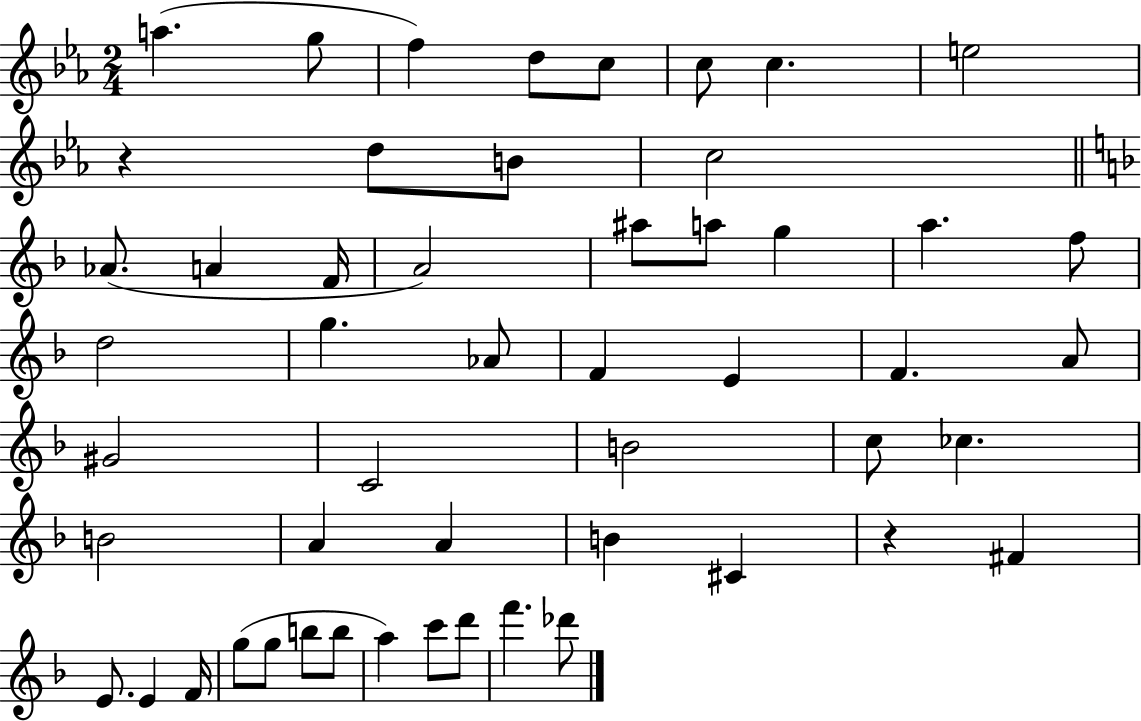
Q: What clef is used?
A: treble